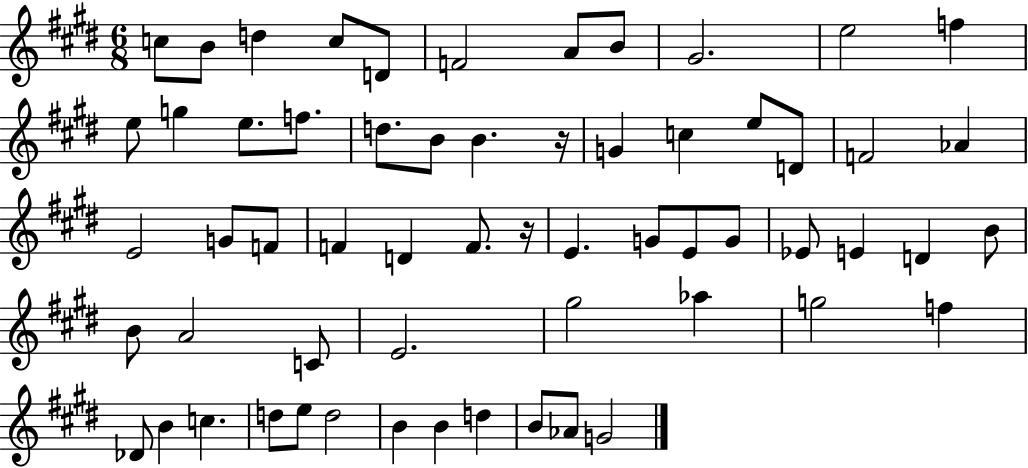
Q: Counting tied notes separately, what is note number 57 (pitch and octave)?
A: Ab4